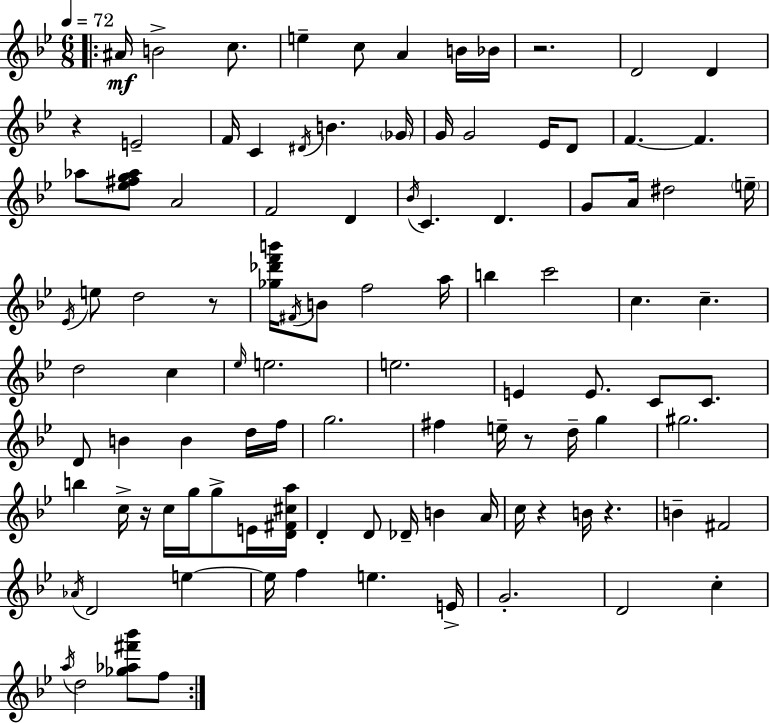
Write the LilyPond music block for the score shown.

{
  \clef treble
  \numericTimeSignature
  \time 6/8
  \key bes \major
  \tempo 4 = 72
  \repeat volta 2 { \bar ".|:" ais'16\mf b'2-> c''8. | e''4-- c''8 a'4 b'16 bes'16 | r2. | d'2 d'4 | \break r4 e'2-- | f'16 c'4 \acciaccatura { dis'16 } b'4. \parenthesize ges'16 | g'16 g'2 ees'16 d'8 | f'4.~ f'4. | \break aes''8 <ees'' fis'' g'' aes''>8 a'2 | f'2 d'4 | \acciaccatura { bes'16 } c'4. d'4. | g'8 a'16 dis''2 \parenthesize e''16-- | \break \acciaccatura { ees'16 } e''8 d''2 r8 | <ges'' des''' f''' b'''>16 \acciaccatura { fis'16 } b'8 f''2 a''16 | b''4 c'''2 | c''4. c''4.-- | \break d''2 c''4 | \grace { ees''16 } e''2. | e''2. | e'4 e'8. c'8 c'8. | \break d'8 b'4 b'4 d''16 f''16 | g''2. | fis''4 e''16-- r8 d''16-- g''4 | gis''2. | \break b''4 c''16-> r16 c''16 g''16 g''8-> e'16 <d' fis' cis'' a''>16 | d'4-. d'8 des'16-- b'4 a'16 | c''16 r4 b'16 r4. | b'4-- fis'2 | \break \acciaccatura { aes'16 } d'2 e''4~ | e''16 f''4 e''4. e'16-> | g'2.-. | d'2 c''4-. | \break \acciaccatura { a''16 } d''2 <ges'' aes'' fis''' bes'''>8 f''8 | }
}